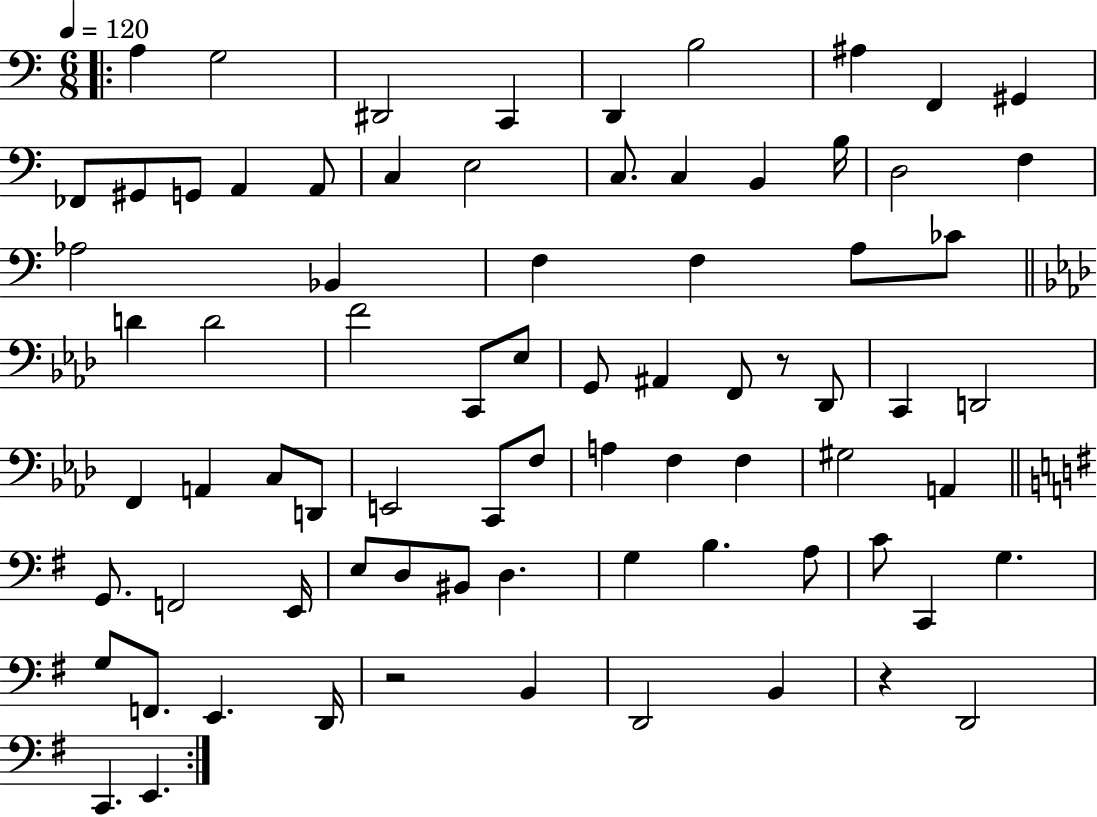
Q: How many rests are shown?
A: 3